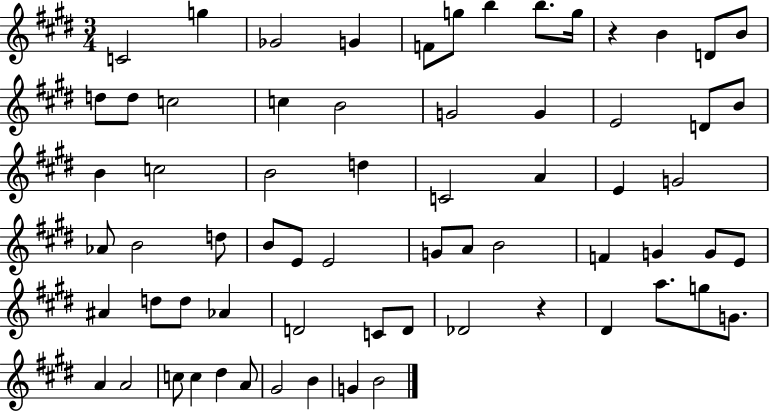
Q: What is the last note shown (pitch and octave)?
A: B4